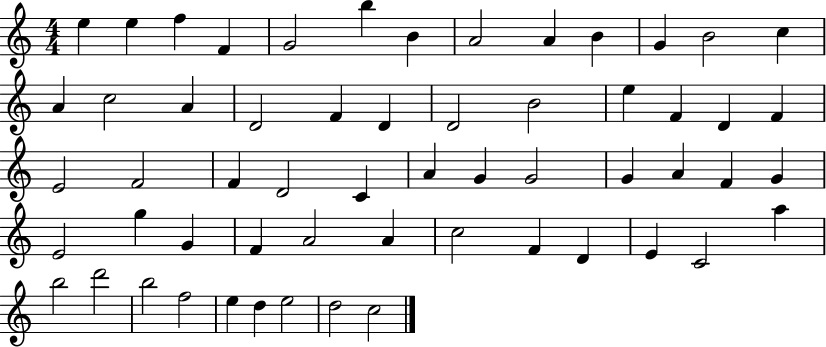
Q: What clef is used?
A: treble